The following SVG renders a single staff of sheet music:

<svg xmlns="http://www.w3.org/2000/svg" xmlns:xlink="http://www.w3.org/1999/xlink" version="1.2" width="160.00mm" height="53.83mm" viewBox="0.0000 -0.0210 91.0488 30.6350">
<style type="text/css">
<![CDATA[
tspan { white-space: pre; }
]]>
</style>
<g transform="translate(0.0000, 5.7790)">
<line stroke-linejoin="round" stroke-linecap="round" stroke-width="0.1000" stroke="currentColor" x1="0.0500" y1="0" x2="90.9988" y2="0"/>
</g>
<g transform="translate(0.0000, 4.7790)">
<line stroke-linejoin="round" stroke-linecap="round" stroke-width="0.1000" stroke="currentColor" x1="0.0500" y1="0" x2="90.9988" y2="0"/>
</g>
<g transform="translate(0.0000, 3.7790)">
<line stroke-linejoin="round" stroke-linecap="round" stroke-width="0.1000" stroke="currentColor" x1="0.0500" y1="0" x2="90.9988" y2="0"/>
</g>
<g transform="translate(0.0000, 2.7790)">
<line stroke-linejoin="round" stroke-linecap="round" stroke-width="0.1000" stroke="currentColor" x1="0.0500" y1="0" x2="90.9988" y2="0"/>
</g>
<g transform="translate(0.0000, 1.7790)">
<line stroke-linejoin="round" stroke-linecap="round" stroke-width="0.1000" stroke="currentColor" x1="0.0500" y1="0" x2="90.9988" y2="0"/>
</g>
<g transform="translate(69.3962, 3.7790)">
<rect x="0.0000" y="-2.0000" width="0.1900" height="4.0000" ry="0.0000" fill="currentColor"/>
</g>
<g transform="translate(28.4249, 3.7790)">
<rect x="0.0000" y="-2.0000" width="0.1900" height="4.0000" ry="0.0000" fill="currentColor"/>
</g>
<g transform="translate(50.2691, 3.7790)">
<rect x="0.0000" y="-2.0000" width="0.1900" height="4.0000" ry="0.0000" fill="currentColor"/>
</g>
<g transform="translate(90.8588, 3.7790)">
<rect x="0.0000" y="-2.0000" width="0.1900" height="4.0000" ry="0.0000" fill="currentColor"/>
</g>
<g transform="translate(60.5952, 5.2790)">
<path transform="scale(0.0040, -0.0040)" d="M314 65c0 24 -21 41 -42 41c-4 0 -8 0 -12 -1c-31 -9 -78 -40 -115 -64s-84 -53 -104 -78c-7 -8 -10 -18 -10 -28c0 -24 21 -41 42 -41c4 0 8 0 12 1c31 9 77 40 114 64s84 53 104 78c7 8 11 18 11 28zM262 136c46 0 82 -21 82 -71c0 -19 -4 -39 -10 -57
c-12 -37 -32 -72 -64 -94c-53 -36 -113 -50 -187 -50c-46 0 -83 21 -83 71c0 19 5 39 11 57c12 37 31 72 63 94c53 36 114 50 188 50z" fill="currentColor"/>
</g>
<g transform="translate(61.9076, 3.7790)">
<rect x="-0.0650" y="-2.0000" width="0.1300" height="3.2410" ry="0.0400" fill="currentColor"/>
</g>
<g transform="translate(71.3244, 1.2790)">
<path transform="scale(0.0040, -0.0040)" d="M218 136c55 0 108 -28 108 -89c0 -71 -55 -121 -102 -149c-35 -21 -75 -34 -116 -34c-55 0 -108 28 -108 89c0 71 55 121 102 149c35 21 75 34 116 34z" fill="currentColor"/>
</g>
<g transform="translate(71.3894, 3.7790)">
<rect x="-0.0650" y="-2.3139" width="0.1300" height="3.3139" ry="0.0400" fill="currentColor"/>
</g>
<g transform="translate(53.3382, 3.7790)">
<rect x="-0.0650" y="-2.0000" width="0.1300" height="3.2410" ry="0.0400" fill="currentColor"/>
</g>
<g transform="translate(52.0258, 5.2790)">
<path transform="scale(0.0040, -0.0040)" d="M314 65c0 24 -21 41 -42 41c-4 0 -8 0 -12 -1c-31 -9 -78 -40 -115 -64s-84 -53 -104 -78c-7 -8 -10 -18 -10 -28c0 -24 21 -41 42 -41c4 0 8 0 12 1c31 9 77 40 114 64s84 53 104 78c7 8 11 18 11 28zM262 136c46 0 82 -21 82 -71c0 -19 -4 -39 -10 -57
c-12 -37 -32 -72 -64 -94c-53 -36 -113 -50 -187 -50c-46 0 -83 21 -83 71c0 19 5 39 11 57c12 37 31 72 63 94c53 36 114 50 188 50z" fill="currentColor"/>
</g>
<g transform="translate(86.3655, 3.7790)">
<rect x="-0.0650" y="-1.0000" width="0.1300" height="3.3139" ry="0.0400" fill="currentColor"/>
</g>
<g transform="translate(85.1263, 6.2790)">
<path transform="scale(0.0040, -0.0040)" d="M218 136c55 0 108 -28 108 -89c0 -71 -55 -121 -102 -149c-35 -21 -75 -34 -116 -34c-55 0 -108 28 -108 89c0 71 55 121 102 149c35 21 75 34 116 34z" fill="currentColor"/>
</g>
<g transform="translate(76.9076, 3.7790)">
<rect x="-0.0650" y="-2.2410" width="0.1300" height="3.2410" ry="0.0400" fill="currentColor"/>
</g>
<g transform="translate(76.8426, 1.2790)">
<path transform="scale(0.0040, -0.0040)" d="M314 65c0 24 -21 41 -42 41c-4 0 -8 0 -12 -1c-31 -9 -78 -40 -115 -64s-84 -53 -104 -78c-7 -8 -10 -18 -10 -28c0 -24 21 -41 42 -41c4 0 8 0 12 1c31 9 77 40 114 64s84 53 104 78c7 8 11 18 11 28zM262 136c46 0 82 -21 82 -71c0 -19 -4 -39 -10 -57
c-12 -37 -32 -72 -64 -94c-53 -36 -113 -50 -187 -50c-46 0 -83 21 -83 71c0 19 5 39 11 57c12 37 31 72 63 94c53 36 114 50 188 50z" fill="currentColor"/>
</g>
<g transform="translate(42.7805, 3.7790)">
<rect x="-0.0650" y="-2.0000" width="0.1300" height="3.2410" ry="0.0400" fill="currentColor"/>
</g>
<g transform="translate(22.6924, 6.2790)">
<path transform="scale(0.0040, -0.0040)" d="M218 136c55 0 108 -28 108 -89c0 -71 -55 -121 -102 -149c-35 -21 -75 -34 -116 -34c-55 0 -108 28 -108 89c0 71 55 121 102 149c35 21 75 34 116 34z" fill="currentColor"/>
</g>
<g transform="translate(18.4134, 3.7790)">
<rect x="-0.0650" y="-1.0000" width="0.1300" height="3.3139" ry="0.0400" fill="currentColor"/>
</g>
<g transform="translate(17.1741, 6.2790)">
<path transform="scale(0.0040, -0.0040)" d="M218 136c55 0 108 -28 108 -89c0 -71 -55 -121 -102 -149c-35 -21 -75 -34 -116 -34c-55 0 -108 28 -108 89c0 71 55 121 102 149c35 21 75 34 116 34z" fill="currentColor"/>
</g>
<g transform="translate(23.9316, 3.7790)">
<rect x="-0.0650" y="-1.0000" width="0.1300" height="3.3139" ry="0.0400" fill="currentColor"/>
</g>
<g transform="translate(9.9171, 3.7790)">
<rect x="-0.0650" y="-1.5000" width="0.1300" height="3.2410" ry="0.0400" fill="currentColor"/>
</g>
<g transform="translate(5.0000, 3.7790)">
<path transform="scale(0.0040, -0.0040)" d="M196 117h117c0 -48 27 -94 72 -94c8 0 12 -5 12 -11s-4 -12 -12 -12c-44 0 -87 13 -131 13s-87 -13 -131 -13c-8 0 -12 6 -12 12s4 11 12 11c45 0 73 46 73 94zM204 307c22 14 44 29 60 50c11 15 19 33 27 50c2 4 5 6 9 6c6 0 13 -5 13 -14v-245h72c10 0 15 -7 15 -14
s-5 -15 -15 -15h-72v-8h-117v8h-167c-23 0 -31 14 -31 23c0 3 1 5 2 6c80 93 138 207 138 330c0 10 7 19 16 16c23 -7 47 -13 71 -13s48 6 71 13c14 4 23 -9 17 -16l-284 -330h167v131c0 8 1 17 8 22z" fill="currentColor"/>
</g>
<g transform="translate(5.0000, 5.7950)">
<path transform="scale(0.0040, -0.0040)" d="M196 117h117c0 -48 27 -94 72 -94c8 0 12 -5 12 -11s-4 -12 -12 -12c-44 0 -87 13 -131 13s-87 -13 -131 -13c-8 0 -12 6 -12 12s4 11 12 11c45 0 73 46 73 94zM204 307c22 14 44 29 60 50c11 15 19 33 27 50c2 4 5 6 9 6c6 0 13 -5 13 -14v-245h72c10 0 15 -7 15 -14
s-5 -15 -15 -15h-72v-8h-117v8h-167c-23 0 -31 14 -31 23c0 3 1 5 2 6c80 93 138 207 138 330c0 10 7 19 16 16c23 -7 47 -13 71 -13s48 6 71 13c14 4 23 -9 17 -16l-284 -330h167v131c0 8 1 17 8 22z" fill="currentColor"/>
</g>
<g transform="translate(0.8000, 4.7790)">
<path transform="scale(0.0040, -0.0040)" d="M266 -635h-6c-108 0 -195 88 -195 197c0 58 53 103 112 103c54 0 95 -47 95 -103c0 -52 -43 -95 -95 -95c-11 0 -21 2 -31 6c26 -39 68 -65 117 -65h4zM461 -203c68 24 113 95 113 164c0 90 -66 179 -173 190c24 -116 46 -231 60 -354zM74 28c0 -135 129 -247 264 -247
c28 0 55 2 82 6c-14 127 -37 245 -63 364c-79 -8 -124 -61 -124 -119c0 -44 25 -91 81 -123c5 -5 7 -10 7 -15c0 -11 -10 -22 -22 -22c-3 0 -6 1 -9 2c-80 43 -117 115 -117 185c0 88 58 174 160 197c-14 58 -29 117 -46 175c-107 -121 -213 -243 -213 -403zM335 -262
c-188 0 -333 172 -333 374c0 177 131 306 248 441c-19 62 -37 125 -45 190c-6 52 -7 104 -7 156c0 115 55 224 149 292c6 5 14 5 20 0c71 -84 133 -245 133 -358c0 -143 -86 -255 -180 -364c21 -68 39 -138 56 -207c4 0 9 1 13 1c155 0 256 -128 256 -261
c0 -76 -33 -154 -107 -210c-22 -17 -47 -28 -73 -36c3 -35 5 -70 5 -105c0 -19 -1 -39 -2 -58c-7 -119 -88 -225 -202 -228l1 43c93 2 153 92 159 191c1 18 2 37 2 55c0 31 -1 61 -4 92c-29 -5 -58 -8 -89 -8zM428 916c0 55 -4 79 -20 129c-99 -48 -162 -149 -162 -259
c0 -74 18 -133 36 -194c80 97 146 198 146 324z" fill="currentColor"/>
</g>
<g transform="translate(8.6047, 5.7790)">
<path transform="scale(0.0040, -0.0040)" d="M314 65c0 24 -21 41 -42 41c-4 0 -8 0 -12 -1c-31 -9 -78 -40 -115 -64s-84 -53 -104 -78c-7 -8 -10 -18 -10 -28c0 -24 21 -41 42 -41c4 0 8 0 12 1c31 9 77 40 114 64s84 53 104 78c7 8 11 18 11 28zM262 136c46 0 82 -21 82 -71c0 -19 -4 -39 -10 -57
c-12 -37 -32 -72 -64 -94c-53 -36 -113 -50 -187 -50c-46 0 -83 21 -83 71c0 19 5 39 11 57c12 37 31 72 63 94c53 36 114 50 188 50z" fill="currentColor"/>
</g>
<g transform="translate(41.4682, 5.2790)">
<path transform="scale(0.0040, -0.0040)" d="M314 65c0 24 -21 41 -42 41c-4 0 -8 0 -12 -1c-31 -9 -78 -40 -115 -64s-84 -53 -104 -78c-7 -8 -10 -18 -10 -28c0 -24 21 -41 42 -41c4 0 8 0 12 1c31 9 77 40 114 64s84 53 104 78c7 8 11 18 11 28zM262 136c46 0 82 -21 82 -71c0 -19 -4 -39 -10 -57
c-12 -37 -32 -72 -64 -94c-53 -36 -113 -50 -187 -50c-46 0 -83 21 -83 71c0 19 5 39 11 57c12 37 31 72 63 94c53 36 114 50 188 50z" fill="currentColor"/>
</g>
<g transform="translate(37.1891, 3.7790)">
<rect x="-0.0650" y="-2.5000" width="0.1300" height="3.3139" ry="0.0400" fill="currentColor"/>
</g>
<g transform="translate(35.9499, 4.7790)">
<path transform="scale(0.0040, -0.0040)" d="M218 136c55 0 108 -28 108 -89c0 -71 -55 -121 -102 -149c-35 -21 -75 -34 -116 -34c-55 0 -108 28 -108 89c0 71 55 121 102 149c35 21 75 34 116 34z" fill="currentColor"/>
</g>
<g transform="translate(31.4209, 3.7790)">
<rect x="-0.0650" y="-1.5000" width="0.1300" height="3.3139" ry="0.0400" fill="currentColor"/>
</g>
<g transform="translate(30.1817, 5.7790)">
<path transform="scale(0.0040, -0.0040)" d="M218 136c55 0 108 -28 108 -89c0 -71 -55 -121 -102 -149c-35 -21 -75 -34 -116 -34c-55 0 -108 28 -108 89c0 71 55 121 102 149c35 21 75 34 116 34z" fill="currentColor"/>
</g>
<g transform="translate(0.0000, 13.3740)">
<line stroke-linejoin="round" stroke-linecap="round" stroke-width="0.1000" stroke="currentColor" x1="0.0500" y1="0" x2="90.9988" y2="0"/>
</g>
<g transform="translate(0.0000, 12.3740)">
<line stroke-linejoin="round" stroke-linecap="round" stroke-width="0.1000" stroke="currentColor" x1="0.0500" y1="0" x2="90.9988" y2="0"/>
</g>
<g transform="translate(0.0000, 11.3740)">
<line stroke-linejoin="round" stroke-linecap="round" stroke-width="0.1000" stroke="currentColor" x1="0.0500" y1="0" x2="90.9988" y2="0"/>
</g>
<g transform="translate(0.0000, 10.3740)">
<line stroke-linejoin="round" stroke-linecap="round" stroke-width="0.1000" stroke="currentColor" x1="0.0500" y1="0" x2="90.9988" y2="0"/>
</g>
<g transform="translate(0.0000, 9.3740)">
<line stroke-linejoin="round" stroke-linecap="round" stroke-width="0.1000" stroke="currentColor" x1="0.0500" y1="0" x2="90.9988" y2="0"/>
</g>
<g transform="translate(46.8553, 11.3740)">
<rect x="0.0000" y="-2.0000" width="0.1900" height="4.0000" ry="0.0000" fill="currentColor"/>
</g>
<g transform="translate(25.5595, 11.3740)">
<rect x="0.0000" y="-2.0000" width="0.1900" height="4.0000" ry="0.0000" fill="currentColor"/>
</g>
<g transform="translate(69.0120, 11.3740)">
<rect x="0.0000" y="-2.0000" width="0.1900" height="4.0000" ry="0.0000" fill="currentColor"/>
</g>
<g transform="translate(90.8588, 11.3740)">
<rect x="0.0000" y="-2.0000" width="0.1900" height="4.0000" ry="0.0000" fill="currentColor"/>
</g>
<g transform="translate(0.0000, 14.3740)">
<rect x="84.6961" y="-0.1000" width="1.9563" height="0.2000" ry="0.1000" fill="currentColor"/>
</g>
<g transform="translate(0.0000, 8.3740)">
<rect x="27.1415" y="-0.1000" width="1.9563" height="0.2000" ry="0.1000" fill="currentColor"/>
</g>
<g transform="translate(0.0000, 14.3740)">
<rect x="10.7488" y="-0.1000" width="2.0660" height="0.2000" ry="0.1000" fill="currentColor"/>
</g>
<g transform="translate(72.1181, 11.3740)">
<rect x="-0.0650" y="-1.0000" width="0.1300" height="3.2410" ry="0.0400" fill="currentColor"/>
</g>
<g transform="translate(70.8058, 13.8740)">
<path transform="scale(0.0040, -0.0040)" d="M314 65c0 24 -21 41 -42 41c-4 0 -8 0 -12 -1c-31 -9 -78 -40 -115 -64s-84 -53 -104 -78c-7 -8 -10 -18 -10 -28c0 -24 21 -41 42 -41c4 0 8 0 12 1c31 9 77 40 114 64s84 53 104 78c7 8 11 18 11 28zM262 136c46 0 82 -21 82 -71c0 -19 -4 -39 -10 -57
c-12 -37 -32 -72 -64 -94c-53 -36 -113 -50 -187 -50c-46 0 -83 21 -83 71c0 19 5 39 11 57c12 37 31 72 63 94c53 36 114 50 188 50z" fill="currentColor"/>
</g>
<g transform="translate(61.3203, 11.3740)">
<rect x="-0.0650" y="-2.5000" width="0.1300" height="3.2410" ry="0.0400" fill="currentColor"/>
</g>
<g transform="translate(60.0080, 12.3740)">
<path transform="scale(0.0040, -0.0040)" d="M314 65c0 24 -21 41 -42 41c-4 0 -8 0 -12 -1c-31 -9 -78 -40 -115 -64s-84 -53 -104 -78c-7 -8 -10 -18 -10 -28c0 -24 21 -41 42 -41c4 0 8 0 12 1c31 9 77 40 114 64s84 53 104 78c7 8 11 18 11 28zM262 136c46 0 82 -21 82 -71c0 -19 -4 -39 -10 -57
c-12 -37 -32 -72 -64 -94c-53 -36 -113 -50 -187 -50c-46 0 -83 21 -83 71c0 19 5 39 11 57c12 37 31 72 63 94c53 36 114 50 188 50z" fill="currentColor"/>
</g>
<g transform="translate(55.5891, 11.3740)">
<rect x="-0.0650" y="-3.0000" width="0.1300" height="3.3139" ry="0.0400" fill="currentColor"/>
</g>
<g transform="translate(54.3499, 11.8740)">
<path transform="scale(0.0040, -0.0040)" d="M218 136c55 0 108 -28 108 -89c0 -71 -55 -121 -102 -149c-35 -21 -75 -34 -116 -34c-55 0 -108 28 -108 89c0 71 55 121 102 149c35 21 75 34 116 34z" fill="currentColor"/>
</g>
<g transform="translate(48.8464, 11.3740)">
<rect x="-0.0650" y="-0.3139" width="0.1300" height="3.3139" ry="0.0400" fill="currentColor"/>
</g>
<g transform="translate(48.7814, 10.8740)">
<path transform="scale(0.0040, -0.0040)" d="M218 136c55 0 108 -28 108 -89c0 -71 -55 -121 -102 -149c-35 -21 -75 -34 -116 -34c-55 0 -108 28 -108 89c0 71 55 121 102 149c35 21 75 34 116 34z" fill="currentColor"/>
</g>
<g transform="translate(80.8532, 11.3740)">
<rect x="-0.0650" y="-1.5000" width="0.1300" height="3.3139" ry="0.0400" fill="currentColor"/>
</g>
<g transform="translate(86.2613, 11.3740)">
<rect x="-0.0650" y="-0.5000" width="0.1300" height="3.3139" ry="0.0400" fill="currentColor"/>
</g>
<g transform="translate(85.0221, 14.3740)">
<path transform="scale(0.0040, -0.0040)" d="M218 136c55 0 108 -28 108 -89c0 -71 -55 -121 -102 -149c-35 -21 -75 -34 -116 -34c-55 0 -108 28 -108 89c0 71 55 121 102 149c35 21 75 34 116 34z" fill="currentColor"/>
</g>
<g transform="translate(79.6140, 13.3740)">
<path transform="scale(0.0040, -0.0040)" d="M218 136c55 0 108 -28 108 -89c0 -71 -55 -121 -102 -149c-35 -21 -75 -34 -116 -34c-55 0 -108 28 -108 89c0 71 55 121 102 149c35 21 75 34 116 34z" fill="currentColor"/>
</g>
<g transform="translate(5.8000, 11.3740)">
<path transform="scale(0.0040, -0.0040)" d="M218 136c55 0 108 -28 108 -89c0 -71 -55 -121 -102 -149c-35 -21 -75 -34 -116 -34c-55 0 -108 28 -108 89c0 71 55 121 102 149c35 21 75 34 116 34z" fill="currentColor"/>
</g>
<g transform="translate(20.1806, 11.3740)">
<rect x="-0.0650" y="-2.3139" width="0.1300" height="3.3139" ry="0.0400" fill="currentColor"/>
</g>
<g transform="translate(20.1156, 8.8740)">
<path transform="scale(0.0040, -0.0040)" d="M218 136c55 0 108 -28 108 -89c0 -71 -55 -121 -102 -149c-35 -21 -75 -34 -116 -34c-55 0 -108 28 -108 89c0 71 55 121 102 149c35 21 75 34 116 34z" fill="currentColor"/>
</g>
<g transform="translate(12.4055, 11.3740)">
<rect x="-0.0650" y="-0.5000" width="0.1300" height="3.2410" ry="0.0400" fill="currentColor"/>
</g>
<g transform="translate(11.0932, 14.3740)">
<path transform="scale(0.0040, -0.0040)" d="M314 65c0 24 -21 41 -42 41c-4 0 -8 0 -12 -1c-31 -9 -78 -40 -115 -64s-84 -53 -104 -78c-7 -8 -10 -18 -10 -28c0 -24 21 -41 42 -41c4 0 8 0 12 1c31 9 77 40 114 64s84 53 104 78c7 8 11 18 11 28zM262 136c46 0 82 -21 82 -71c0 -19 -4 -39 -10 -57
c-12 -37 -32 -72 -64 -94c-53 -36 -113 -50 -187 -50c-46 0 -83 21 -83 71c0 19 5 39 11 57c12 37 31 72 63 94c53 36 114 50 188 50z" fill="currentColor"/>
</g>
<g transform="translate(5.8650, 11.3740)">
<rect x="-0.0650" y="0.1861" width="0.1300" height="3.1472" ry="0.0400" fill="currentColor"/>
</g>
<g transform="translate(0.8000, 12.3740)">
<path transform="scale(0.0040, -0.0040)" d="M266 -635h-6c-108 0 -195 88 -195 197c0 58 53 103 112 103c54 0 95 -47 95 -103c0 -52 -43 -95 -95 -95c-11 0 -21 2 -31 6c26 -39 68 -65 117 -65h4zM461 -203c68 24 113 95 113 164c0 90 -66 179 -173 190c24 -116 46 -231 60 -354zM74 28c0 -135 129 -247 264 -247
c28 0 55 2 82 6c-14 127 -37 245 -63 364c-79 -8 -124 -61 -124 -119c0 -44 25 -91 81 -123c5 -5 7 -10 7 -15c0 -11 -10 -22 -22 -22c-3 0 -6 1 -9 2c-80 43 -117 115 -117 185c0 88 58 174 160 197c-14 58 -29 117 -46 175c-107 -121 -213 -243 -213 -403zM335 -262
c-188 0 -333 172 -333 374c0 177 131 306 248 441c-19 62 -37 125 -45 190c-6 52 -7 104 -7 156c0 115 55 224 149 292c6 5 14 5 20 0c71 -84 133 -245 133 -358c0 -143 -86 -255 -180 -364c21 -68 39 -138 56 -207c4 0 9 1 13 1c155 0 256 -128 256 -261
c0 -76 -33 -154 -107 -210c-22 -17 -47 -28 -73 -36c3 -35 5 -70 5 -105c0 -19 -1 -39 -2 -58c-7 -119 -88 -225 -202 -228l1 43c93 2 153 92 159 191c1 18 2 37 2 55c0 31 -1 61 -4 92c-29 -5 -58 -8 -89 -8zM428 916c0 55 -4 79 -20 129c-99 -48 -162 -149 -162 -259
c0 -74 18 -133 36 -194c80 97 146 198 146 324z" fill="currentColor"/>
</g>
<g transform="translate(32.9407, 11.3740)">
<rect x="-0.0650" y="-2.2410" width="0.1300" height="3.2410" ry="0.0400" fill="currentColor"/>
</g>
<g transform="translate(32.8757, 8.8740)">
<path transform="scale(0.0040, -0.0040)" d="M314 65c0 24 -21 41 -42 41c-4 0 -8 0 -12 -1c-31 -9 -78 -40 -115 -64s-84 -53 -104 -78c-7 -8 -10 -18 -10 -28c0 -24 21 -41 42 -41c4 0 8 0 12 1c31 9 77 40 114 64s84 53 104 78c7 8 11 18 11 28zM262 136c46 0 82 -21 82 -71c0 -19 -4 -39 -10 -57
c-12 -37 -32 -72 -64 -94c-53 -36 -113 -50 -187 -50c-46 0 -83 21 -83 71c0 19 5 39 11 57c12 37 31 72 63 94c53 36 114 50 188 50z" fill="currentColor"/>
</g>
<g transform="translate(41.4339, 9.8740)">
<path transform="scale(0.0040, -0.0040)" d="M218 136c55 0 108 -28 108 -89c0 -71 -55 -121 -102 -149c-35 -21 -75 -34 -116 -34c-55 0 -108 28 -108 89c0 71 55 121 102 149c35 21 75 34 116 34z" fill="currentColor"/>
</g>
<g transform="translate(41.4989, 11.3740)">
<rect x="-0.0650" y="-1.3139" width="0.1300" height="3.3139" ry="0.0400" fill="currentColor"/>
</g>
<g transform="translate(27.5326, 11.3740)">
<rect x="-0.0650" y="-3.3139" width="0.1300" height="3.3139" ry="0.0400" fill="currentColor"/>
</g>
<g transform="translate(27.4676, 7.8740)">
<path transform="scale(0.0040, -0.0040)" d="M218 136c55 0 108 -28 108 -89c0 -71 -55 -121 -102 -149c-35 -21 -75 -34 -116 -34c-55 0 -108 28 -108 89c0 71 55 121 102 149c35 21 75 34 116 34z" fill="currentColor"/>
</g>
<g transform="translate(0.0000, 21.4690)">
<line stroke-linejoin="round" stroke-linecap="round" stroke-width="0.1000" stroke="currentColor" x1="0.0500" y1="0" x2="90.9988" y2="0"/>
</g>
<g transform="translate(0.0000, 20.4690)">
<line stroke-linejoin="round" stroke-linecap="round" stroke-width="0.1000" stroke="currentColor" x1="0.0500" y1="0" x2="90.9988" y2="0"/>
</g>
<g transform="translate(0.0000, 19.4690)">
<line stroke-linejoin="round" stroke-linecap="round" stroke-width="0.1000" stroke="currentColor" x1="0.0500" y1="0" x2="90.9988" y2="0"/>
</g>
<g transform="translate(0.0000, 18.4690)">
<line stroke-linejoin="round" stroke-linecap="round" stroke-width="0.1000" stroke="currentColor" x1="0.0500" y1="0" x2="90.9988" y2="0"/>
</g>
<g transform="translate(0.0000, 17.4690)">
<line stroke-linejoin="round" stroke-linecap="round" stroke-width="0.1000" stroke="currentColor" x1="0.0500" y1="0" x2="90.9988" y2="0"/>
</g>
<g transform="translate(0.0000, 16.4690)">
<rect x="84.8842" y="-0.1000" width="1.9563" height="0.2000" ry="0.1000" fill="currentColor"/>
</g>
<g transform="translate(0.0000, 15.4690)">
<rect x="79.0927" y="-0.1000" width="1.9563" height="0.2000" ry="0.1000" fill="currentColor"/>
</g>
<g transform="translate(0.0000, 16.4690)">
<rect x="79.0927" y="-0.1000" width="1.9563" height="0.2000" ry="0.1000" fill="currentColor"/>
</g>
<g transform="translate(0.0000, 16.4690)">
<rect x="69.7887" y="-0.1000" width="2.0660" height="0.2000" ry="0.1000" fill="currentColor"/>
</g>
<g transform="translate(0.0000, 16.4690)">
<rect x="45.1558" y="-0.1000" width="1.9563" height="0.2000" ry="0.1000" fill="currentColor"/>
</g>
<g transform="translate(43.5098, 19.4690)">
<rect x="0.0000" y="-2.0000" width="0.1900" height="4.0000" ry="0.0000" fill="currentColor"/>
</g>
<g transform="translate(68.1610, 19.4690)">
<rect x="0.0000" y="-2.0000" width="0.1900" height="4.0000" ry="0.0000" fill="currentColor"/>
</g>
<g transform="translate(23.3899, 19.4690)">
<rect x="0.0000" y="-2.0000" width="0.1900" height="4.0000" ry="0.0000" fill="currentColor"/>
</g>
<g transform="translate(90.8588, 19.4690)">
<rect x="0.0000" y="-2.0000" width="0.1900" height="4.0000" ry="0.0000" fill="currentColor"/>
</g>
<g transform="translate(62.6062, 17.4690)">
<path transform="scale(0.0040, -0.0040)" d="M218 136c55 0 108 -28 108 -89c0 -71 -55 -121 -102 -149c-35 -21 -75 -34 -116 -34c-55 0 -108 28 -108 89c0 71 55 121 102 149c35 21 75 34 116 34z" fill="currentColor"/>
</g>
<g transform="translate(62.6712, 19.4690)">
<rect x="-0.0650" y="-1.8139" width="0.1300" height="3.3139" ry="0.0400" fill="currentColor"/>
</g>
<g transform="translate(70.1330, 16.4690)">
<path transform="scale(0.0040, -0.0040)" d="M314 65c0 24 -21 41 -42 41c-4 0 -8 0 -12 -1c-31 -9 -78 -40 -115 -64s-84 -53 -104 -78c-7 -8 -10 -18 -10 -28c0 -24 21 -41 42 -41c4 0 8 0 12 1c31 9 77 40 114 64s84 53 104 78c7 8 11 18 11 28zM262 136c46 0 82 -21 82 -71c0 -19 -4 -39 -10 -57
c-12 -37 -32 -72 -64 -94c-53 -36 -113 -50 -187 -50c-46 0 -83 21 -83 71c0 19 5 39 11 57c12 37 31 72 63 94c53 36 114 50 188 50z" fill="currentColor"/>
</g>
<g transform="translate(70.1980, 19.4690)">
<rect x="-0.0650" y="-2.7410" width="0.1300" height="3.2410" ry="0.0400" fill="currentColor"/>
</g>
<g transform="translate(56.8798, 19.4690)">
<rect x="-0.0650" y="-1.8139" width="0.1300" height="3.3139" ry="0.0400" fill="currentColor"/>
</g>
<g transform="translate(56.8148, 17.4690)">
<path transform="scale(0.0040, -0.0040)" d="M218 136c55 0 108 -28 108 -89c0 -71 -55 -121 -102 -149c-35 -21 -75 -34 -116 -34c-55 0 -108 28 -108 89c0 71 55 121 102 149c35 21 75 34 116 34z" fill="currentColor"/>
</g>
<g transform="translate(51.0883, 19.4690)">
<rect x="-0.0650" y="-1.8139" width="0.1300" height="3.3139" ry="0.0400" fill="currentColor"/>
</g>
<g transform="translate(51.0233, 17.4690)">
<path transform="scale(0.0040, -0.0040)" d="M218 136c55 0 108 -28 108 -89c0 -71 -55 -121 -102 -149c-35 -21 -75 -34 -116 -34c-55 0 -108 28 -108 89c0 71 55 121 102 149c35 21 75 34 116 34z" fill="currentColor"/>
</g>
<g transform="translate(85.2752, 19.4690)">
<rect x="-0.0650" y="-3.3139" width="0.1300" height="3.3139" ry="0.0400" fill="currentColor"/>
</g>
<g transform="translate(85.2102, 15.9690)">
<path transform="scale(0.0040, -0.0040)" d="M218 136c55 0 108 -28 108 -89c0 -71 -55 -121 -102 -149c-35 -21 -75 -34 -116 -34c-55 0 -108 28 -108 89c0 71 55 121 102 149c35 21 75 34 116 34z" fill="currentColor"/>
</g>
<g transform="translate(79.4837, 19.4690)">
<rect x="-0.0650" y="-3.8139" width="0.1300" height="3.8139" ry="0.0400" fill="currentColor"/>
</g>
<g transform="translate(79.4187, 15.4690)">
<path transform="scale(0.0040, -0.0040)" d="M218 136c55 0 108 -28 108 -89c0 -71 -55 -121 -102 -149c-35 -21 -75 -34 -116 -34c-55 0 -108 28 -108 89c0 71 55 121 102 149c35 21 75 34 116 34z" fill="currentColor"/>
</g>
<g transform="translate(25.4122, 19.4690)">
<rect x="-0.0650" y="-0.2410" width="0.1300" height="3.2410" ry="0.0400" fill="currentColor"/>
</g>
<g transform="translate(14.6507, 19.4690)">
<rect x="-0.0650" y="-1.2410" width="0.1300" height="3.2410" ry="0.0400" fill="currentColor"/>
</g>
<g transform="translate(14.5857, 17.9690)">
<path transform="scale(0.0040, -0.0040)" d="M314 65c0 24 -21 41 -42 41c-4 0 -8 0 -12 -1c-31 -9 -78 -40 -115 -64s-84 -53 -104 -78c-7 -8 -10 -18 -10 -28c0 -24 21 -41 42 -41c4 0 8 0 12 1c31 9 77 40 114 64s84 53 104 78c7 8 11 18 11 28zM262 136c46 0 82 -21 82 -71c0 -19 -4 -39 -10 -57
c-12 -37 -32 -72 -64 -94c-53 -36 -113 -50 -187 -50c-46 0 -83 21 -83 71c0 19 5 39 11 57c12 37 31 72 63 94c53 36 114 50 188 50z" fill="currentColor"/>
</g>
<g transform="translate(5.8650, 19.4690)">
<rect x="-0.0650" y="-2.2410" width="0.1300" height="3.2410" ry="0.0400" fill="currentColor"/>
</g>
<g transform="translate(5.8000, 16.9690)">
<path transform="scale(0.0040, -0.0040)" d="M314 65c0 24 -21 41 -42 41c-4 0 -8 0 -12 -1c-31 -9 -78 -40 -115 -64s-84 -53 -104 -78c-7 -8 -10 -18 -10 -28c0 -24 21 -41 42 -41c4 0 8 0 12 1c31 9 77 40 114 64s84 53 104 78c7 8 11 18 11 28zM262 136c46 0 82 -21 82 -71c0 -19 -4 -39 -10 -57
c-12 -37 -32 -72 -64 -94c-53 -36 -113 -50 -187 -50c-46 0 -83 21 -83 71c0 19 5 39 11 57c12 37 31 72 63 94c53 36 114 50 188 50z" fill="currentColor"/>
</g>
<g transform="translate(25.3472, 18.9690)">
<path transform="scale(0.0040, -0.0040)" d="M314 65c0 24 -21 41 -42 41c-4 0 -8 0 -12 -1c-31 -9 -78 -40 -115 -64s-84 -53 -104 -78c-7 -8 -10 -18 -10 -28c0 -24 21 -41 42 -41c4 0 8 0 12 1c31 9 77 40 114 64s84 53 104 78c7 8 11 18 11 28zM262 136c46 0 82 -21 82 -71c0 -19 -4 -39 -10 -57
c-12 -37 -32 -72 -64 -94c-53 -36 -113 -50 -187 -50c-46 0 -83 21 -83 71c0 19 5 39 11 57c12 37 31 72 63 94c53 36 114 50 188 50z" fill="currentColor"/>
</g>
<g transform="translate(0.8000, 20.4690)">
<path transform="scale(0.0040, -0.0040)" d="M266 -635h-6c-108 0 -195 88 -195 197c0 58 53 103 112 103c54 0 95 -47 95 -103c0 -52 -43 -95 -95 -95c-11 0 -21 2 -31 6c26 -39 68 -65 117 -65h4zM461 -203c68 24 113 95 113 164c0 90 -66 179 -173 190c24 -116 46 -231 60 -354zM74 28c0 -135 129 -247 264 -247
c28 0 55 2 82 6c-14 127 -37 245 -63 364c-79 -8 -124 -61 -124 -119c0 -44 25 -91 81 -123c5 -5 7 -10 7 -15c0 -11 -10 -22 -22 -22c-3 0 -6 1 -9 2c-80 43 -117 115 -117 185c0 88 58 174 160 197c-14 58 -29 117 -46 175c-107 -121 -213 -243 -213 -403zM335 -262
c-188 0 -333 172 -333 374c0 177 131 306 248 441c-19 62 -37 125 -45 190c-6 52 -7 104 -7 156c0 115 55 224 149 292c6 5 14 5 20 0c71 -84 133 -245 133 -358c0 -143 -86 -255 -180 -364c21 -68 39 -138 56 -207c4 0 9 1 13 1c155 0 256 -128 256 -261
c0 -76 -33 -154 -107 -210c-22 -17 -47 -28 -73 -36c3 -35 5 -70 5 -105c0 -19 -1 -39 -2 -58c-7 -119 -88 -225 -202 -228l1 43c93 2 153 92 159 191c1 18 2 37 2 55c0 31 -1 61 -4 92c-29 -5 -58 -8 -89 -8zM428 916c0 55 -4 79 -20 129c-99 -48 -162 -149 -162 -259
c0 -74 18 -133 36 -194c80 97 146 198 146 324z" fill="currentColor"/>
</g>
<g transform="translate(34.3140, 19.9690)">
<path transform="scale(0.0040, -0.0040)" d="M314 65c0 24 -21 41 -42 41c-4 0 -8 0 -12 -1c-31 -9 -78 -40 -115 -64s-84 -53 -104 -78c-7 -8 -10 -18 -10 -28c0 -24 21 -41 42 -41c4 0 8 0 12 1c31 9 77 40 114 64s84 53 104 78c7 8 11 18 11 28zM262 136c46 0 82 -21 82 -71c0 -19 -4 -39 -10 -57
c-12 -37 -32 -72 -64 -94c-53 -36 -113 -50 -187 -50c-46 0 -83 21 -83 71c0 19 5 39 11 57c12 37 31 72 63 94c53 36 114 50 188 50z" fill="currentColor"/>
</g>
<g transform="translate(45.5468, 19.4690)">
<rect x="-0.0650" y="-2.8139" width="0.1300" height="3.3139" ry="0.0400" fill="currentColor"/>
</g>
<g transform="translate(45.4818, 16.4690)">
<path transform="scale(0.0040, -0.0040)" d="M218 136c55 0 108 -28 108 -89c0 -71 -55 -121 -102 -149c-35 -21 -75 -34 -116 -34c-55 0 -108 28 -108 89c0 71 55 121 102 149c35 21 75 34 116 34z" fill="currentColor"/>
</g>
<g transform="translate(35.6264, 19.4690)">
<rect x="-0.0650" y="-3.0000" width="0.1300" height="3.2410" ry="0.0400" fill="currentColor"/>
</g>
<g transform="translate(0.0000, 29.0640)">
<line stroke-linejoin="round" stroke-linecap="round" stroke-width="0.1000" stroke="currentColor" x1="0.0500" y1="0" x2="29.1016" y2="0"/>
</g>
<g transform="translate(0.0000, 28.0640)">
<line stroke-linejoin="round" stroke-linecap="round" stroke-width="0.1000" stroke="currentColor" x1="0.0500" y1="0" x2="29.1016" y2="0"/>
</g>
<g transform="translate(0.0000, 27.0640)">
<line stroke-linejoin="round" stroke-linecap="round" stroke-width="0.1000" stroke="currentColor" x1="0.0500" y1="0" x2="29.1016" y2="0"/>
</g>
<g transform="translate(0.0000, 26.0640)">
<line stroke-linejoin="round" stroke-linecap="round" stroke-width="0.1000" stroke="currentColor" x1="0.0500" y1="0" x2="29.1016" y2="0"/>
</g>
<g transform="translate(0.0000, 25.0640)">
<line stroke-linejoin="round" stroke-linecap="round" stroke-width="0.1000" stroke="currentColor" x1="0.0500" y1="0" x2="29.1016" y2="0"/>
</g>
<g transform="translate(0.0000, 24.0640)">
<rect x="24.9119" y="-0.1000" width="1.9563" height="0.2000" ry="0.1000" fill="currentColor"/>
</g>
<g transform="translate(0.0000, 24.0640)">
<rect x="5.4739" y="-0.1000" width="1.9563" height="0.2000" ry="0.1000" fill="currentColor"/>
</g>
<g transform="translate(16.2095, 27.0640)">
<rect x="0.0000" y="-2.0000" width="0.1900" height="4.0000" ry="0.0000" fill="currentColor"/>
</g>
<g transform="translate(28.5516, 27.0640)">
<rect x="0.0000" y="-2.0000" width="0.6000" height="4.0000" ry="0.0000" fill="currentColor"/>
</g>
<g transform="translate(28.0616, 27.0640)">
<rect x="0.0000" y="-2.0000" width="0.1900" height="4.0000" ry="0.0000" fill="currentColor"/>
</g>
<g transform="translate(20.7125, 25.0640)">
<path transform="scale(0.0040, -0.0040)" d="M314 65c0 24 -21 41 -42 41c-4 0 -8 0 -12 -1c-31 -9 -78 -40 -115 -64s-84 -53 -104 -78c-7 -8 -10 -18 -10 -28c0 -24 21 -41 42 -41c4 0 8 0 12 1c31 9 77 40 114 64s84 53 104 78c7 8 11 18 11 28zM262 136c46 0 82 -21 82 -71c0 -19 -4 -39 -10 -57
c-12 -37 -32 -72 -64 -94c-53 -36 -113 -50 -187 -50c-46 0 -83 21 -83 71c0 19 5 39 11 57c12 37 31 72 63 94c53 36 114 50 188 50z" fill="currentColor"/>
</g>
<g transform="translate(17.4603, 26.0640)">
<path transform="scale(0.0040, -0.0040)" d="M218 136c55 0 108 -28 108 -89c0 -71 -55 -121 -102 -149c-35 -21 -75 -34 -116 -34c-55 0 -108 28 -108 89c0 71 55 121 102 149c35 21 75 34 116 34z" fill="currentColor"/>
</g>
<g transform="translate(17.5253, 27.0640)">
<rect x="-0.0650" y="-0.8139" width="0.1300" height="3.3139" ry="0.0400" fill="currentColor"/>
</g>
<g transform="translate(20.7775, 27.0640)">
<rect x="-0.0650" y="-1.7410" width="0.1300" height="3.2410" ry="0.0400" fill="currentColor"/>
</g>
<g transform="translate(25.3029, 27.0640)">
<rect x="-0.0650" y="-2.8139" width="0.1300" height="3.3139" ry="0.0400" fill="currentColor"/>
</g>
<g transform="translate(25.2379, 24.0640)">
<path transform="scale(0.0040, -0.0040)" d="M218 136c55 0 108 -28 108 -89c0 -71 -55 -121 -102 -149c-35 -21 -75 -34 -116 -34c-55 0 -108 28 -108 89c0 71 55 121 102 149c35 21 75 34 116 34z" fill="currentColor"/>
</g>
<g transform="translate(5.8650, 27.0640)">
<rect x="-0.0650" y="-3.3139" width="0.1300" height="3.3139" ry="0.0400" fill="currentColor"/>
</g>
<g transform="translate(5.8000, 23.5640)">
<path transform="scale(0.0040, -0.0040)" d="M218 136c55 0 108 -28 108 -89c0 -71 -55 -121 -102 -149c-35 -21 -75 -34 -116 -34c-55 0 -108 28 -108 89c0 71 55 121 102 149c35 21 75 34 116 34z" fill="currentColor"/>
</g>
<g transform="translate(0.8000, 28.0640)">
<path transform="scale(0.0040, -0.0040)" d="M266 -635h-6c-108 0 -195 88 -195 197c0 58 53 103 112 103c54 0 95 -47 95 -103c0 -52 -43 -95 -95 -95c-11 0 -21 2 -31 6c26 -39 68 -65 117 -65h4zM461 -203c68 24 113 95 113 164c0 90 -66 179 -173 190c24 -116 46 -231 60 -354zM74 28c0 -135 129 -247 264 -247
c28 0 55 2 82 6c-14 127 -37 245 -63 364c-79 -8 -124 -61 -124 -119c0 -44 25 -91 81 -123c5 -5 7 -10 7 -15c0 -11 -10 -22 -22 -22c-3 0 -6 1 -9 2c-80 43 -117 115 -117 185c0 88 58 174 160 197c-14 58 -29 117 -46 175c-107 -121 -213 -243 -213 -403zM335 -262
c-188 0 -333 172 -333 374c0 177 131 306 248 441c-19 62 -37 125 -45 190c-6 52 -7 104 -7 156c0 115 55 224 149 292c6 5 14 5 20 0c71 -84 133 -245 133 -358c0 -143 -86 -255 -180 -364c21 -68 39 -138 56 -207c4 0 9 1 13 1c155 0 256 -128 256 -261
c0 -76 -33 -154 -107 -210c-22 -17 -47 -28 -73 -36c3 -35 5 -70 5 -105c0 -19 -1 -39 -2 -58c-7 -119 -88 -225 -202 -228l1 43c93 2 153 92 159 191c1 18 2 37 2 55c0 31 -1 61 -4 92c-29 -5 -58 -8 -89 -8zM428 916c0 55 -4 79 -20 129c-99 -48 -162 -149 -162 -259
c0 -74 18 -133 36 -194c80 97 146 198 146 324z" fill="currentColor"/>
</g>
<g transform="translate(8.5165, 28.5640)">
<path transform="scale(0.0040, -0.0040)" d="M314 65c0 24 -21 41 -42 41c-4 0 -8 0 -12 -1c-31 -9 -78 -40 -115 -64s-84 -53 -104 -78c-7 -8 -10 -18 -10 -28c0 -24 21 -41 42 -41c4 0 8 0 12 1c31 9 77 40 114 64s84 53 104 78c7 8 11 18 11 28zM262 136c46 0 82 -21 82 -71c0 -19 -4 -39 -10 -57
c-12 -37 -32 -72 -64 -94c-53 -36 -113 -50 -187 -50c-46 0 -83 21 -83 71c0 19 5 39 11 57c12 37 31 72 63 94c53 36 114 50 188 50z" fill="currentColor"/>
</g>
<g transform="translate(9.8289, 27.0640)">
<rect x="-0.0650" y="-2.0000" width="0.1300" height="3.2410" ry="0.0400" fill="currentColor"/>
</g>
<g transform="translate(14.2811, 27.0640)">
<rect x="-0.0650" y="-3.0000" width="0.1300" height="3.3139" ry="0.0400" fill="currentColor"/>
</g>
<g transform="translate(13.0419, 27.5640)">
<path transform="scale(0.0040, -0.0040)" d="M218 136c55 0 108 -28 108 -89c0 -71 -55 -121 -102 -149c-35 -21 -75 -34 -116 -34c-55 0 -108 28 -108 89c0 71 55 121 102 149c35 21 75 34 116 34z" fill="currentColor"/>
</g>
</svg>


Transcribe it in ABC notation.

X:1
T:
M:4/4
L:1/8
K:C
E4 D2 D2 | E2 G2 F4 | F4 F4 | g2 g4 D2 |
B2 C4 g2 | b2 g4 e2 | c2 A2 G4 | D4 E2 C2 |
g4 e4 | c4 A4 | a2 f2 f2 f2 | a4 c'2 b2 |
b2 F4 A2 | d2 f4 a2 |]